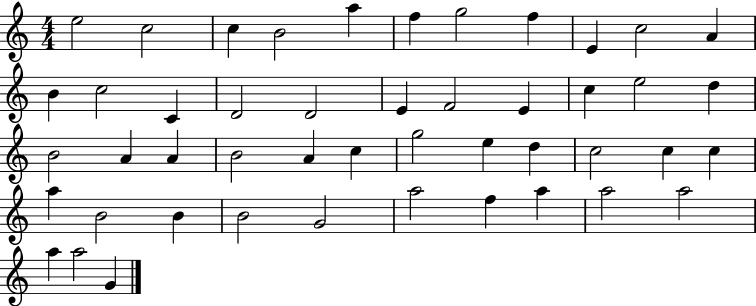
X:1
T:
M:4/4
L:1/8
K:C
e4 c4 | c2 B4 a2 | f2 g4 f2 | E2 c4 A2 |
B2 c4 C2 | D4 D4 | E2 F4 E2 | c2 e4 d2 |
B4 A2 A2 | B4 A2 c2 | g4 e2 d2 | c4 c2 c2 |
a2 B4 B2 | B4 G4 | a4 f2 a2 | a4 a4 |
a2 a4 G2 |]